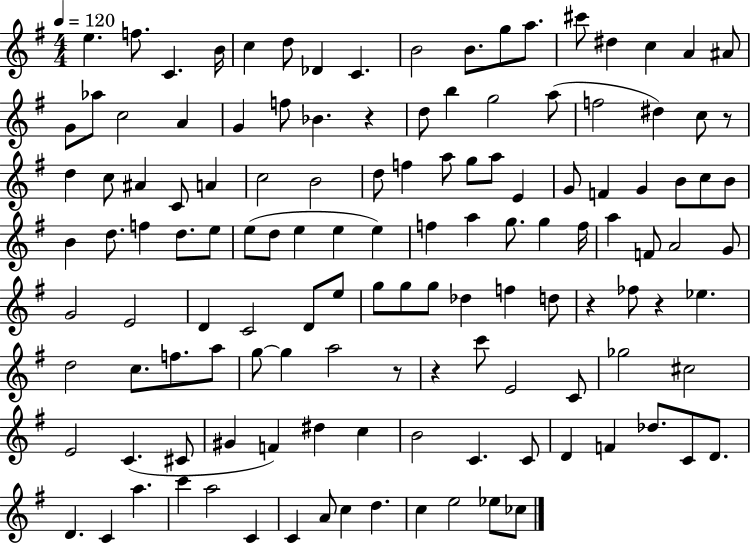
{
  \clef treble
  \numericTimeSignature
  \time 4/4
  \key g \major
  \tempo 4 = 120
  e''4. f''8. c'4. b'16 | c''4 d''8 des'4 c'4. | b'2 b'8. g''8 a''8. | cis'''8 dis''4 c''4 a'4 ais'8 | \break g'8 aes''8 c''2 a'4 | g'4 f''8 bes'4. r4 | d''8 b''4 g''2 a''8( | f''2 dis''4) c''8 r8 | \break d''4 c''8 ais'4 c'8 a'4 | c''2 b'2 | d''8 f''4 a''8 g''8 a''8 e'4 | g'8 f'4 g'4 b'8 c''8 b'8 | \break b'4 d''8. f''4 d''8. e''8 | e''8( d''8 e''4 e''4 e''4) | f''4 a''4 g''8. g''4 f''16 | a''4 f'8 a'2 g'8 | \break g'2 e'2 | d'4 c'2 d'8 e''8 | g''8 g''8 g''8 des''4 f''4 d''8 | r4 fes''8 r4 ees''4. | \break d''2 c''8. f''8. a''8 | g''8~ g''4 a''2 r8 | r4 c'''8 e'2 c'8 | ges''2 cis''2 | \break e'2 c'4.( cis'8 | gis'4 f'4) dis''4 c''4 | b'2 c'4. c'8 | d'4 f'4 des''8. c'8 d'8. | \break d'4. c'4 a''4. | c'''4 a''2 c'4 | c'4 a'8 c''4 d''4. | c''4 e''2 ees''8 ces''8 | \break \bar "|."
}